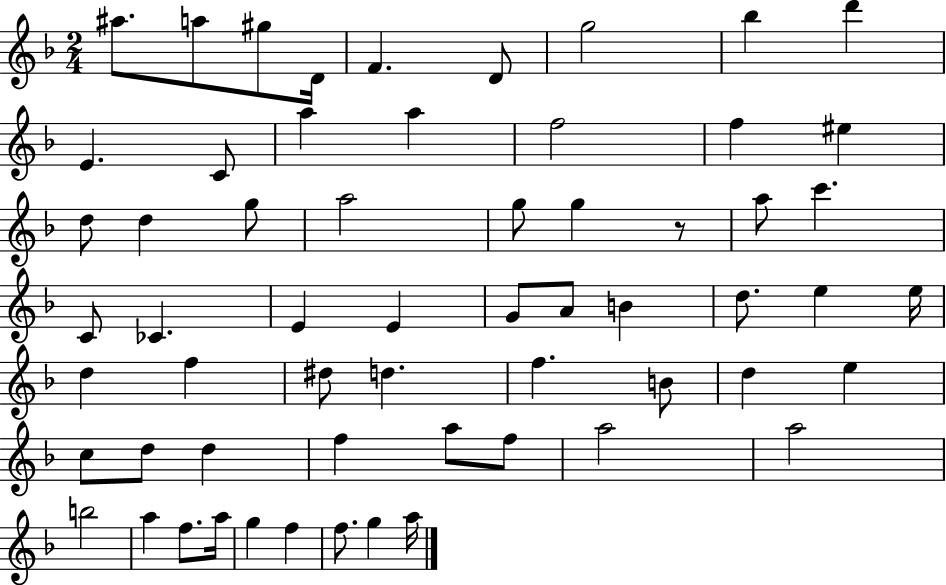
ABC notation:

X:1
T:
M:2/4
L:1/8
K:F
^a3/2 =a ^g D/2 | F3 D | g4 | b2 d'2 |
E3 C | a2 a2 | f4 | f2 ^e2 |
d d2 g | a4 | g g2 z | a c'3 |
C _C3 | E2 E2 | G A =B2 | d3/2 e2 e/2 |
d2 f2 | ^d =d3 | f3 =B | d2 e2 |
c d d2 | f2 a f | a4 | a4 |
=b4 | a2 f3/2 a/2 | g2 f2 | f3/2 g2 a/2 |]